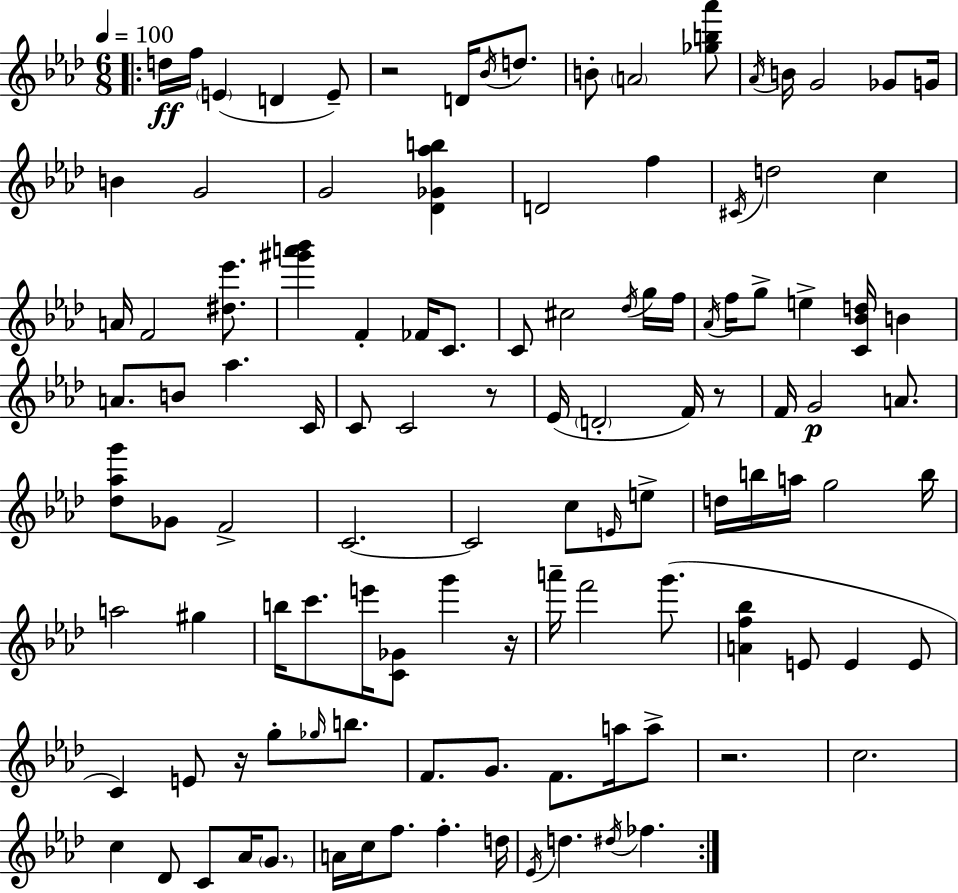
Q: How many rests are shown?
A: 6